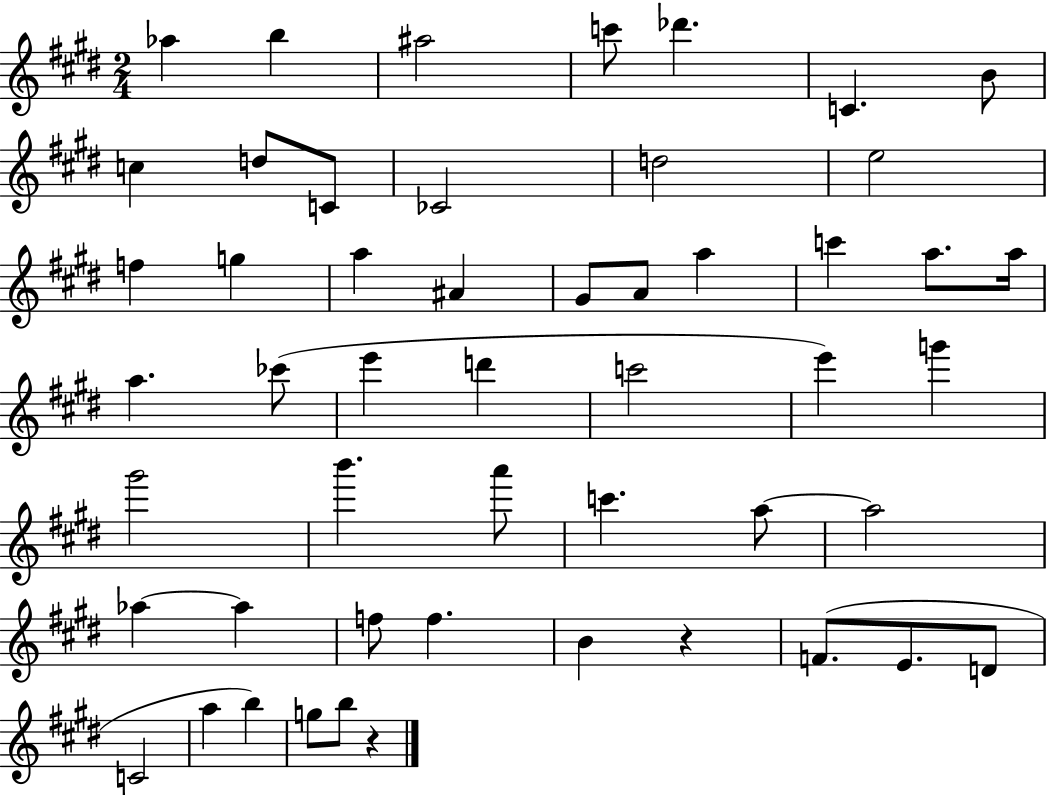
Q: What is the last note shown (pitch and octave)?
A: B5